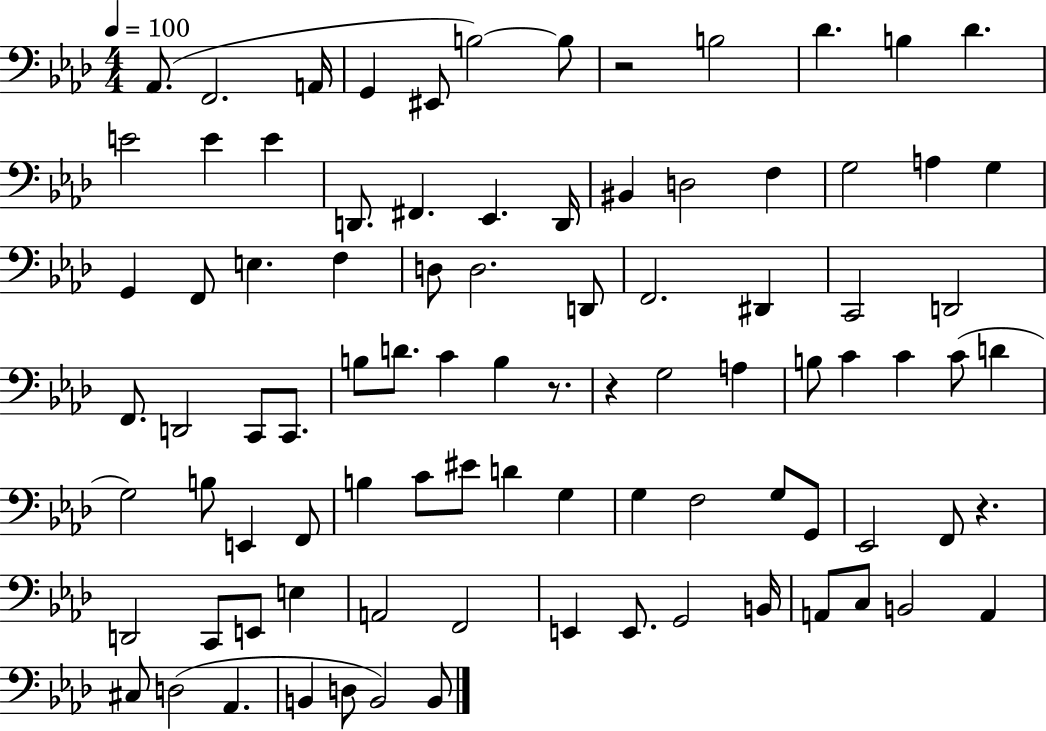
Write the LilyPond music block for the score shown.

{
  \clef bass
  \numericTimeSignature
  \time 4/4
  \key aes \major
  \tempo 4 = 100
  aes,8.( f,2. a,16 | g,4 eis,8 b2~) b8 | r2 b2 | des'4. b4 des'4. | \break e'2 e'4 e'4 | d,8. fis,4. ees,4. d,16 | bis,4 d2 f4 | g2 a4 g4 | \break g,4 f,8 e4. f4 | d8 d2. d,8 | f,2. dis,4 | c,2 d,2 | \break f,8. d,2 c,8 c,8. | b8 d'8. c'4 b4 r8. | r4 g2 a4 | b8 c'4 c'4 c'8( d'4 | \break g2) b8 e,4 f,8 | b4 c'8 eis'8 d'4 g4 | g4 f2 g8 g,8 | ees,2 f,8 r4. | \break d,2 c,8 e,8 e4 | a,2 f,2 | e,4 e,8. g,2 b,16 | a,8 c8 b,2 a,4 | \break cis8 d2( aes,4. | b,4 d8 b,2) b,8 | \bar "|."
}